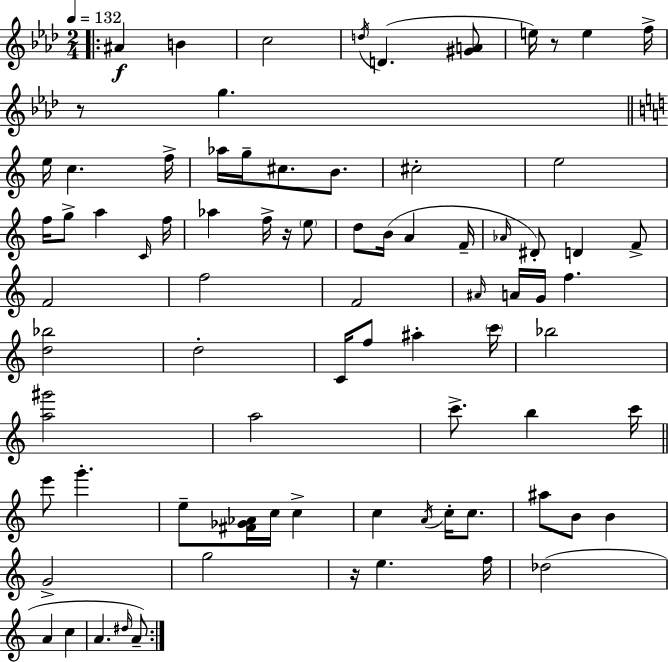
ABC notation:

X:1
T:
M:2/4
L:1/8
Q:1/4=132
K:Ab
|: !f!^A2 =B2 | c4 | {/=d/2} (=D3 [^G=A] | =e/2) z =e2 !accent!f/2 |
z g3 ||
K:Am
e/2 c3 !accent!f/2 | _a/2 !tenuto!g/2 ^c3/2 B3/2 | .^c4 | e4 |
f/2 !accent!g a2 {C/2} f/2 | _a2 !accent!f/2 z/2 e | d (B/2 A2 !tenuto!F/2 | {_A/2} .^D) =D2 !accent!F |
F4 | f4 | F4 | {^A/2} =A/2 G/2 f3 |
[d_b]4 | .d4 | C/2 f .^a2 c'/2 | _b4 |
[a^g']4 | a4 | !accent!c'3/2 b2 c'/2 ||
K:C
e' .g'3 | !tenuto!e [^F_G_A]/2 c/2 !accent!c2 | c2 {/A/2} .c/2 c3/2 | ^a B B2 |
!accent!G4 | g4 | z/2 e3 f/2 | (_d4 |
A2 c2 | A3 {^d/2} !tenuto!A) :|